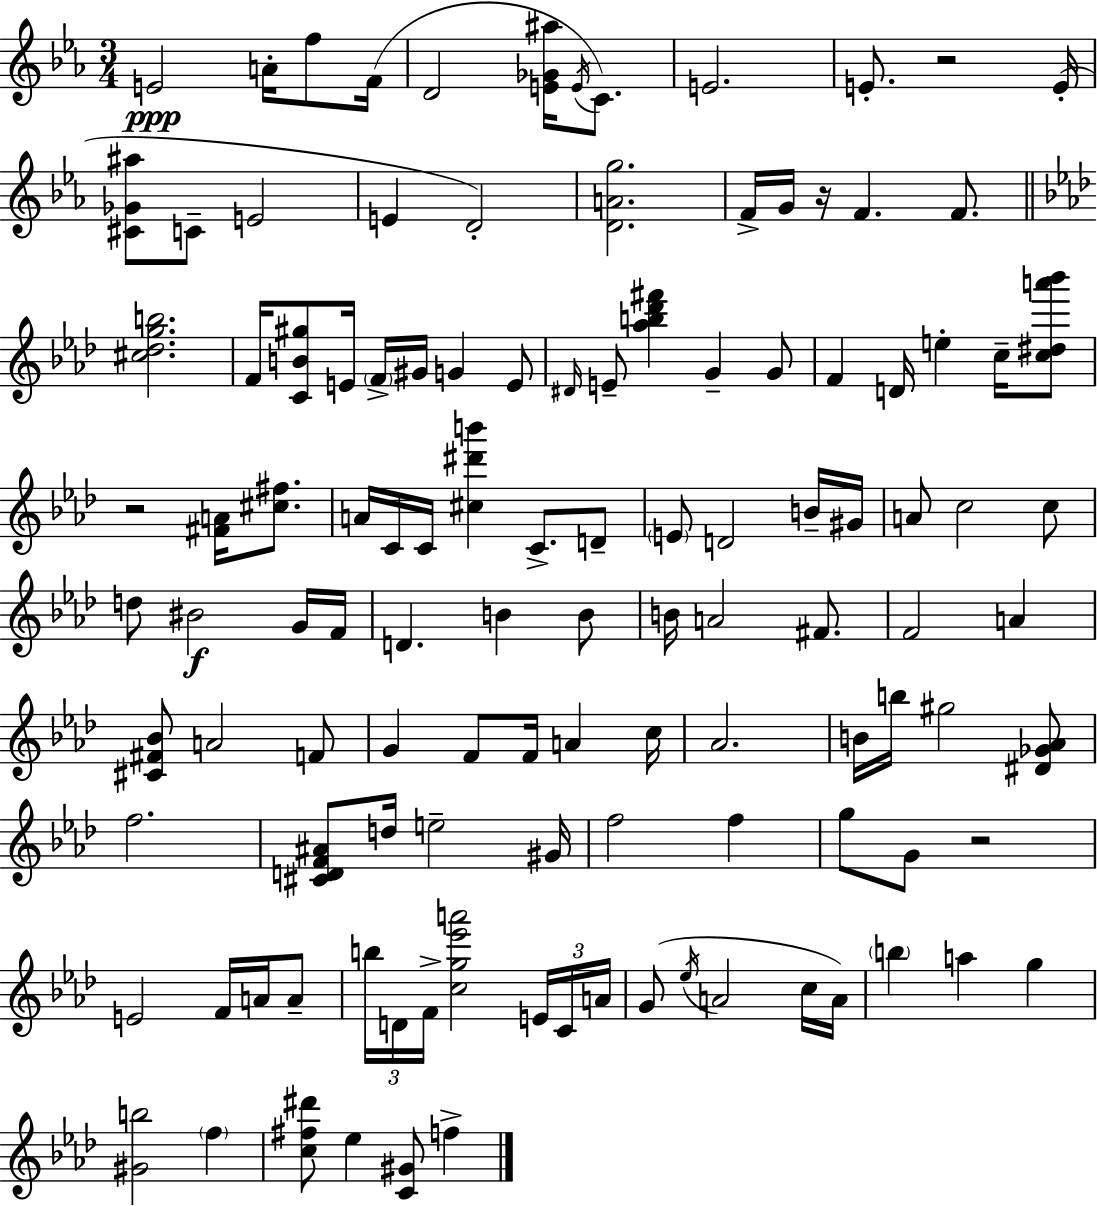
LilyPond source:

{
  \clef treble
  \numericTimeSignature
  \time 3/4
  \key ees \major
  e'2\ppp a'16-. f''8 f'16( | d'2 <e' ges' ais''>16 \acciaccatura { e'16 } c'8.) | e'2. | e'8.-. r2 e'16-.( | \break <cis' ges' ais''>8 c'8-- e'2 | e'4 d'2-.) | <d' a' g''>2. | f'16-> g'16 r16 f'4. f'8. | \break \bar "||" \break \key f \minor <cis'' des'' g'' b''>2. | f'16 <c' b' gis''>8 e'16 \parenthesize f'16-> gis'16 g'4 e'8 | \grace { dis'16 } e'8-- <aes'' b'' des''' fis'''>4 g'4-- g'8 | f'4 d'16 e''4-. c''16-- <c'' dis'' a''' bes'''>8 | \break r2 <fis' a'>16 <cis'' fis''>8. | a'16 c'16 c'16 <cis'' dis''' b'''>4 c'8.-> d'8-- | \parenthesize e'8 d'2 b'16-- gis'16 | a'8 c''2 c''8 | \break d''8 bis'2\f g'16 f'16 | d'4. b'4 b'8 | b'16 a'2 fis'8. | f'2 a'4 | \break <cis' fis' bes'>8 a'2 f'8 | g'4 f'8 f'16 a'4 c''16 | aes'2. | b'16 b''16 gis''2 <dis' ges' aes'>8 | \break f''2. | <cis' d' f' ais'>8 d''16 e''2-- gis'16 | f''2 f''4 | g''8 g'8 r2 | \break e'2 f'16 a'16 a'8-- | \tuplet 3/2 { b''16 d'16 f'16-> } <c'' g'' ees''' a'''>2 \tuplet 3/2 { e'16 c'16 a'16 } | g'8( \acciaccatura { ees''16 } a'2 c''16 a'16) | \parenthesize b''4 a''4 g''4 | \break <gis' b''>2 \parenthesize f''4 | <c'' fis'' dis'''>8 ees''4 <c' gis'>8 f''4-> | \bar "|."
}